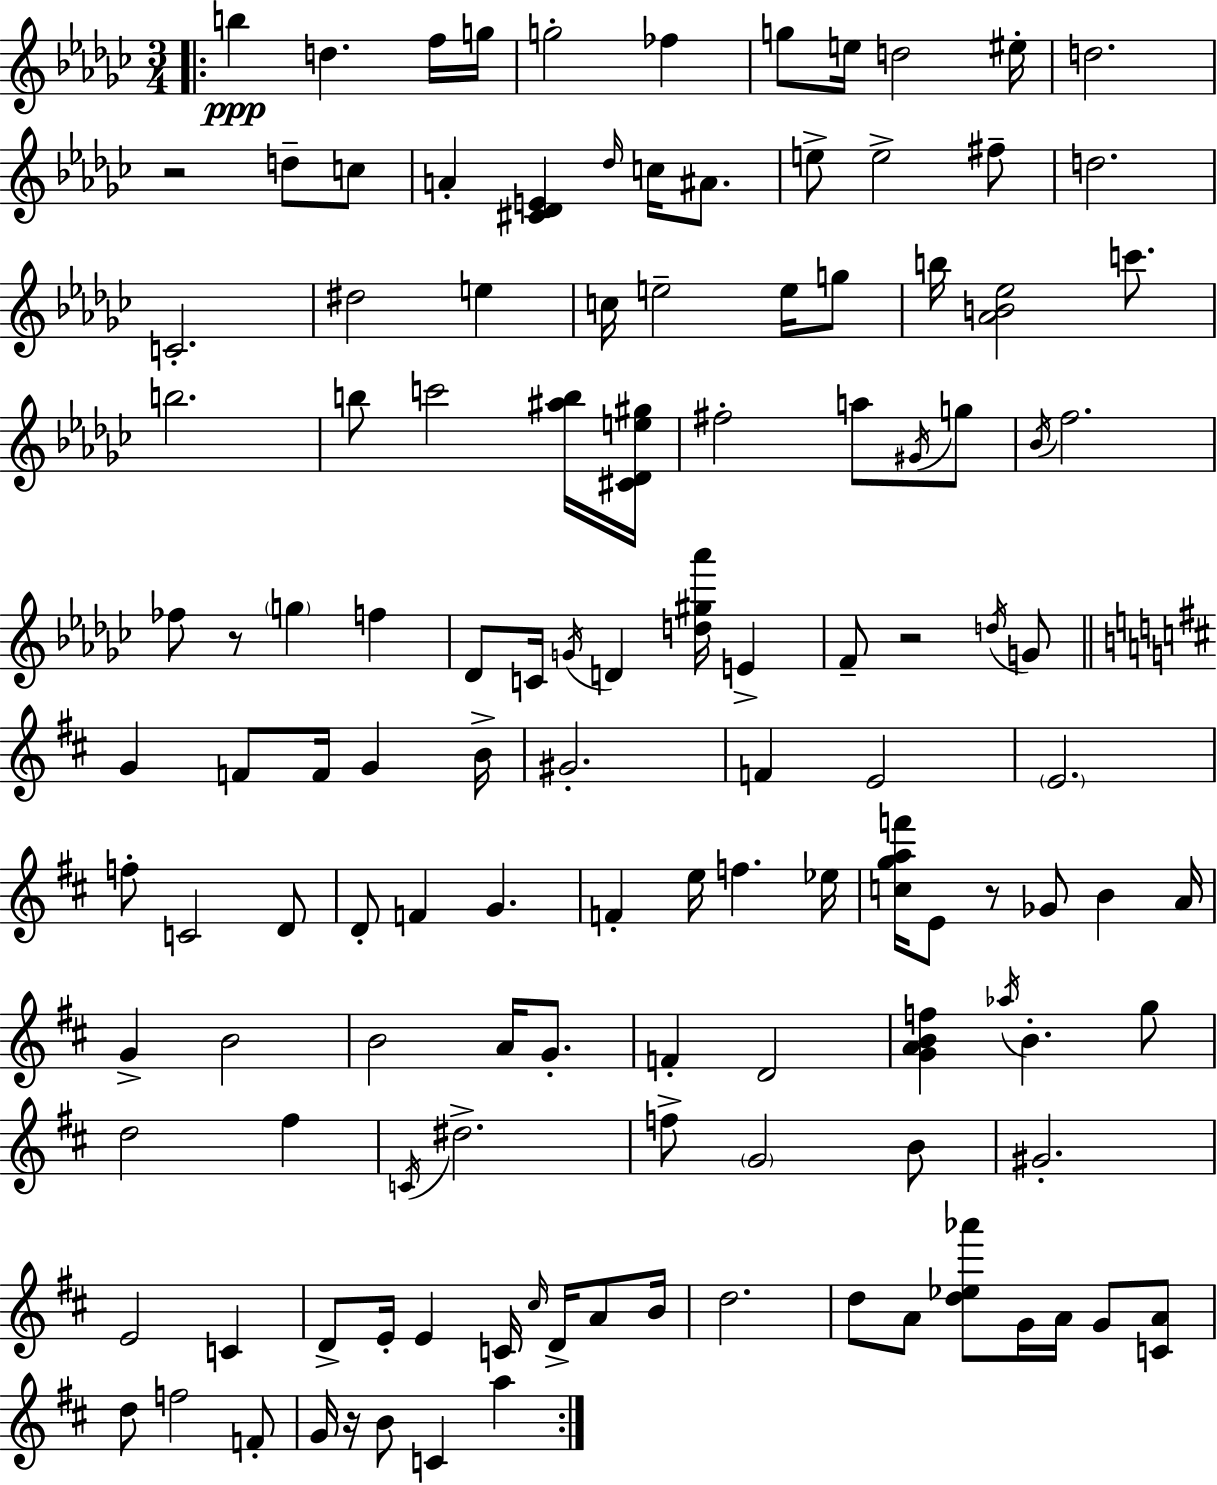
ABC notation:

X:1
T:
M:3/4
L:1/8
K:Ebm
|: !ppp!=b2 =d3 f/2 =g/2 | .=g4 _f2 | =g =e/2 =d4 .^e/2 | =d6 |
z4 !tenuto!=d =c | .=A2 [^CD=E]2 {d/2} =c/2 ^A3/2 | !accent!=e !accent!=e4 !tenuto!^f | =d6 |
.=C6 | ^d4 =e2 | =c/2 !tenuto!=e4 =e/2 =g | =b/2 [A=Be]4 =c'3/2 |
=b6 | =b =c'4 [^a=b]/2 [^CD=e^g]/2 | .^f4 =a {/^G/2} =g | {/B/2} f6 |
_f z =g2 =f2 | D =C/2 {/=G/2} =D2 [=d^ga']/2 !accent!=E2 | !tenuto!F z4 {/=d/2} =G ||
K:D
G2 =F =F/2 G2 !accent!B/2 | .^G6 | =F2 E4 | E6 |
.=f =C4 D | .D =F2 G3 | .=F2 e/2 =f3 _e/2 | [=cga=f']/2 E z _G B2 A/2 |
!accent!G2 B4 | B4 A/2 .G3/2 | .=F2 D4 | [GAB=f]2 {/_a/2} .B3 g |
d4 f2 | {/=C/2} !accent!^d6 | !accent!=f G4 B | .^G6 |
E4 =C2 | !accent!D .E/2 E2 =C/2 {^c/2} !accent!D/2 A B/2 | d6 | d A [d_e_a'] G/2 =A/2 G [=C=A] |
d =f4 .=F | G/2 z/2 B =C2 a2 :|